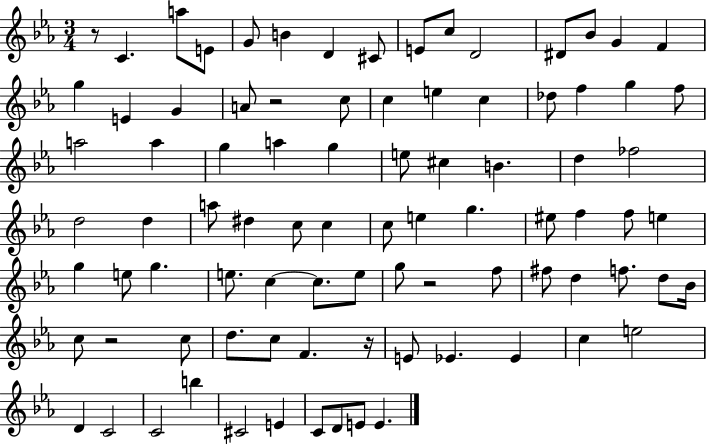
R/e C4/q. A5/e E4/e G4/e B4/q D4/q C#4/e E4/e C5/e D4/h D#4/e Bb4/e G4/q F4/q G5/q E4/q G4/q A4/e R/h C5/e C5/q E5/q C5/q Db5/e F5/q G5/q F5/e A5/h A5/q G5/q A5/q G5/q E5/e C#5/q B4/q. D5/q Fb5/h D5/h D5/q A5/e D#5/q C5/e C5/q C5/e E5/q G5/q. E#5/e F5/q F5/e E5/q G5/q E5/e G5/q. E5/e. C5/q C5/e. E5/e G5/e R/h F5/e F#5/e D5/q F5/e. D5/e Bb4/s C5/e R/h C5/e D5/e. C5/e F4/q. R/s E4/e Eb4/q. Eb4/q C5/q E5/h D4/q C4/h C4/h B5/q C#4/h E4/q C4/e D4/e E4/e E4/q.